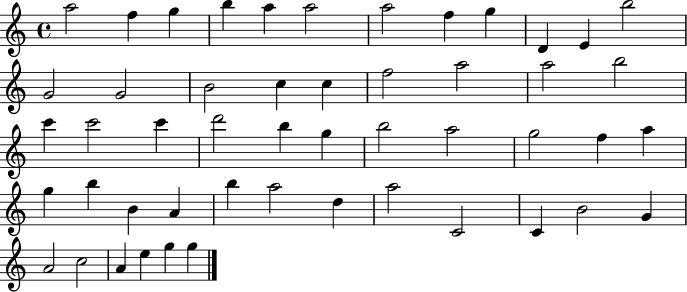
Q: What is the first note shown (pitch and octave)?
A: A5